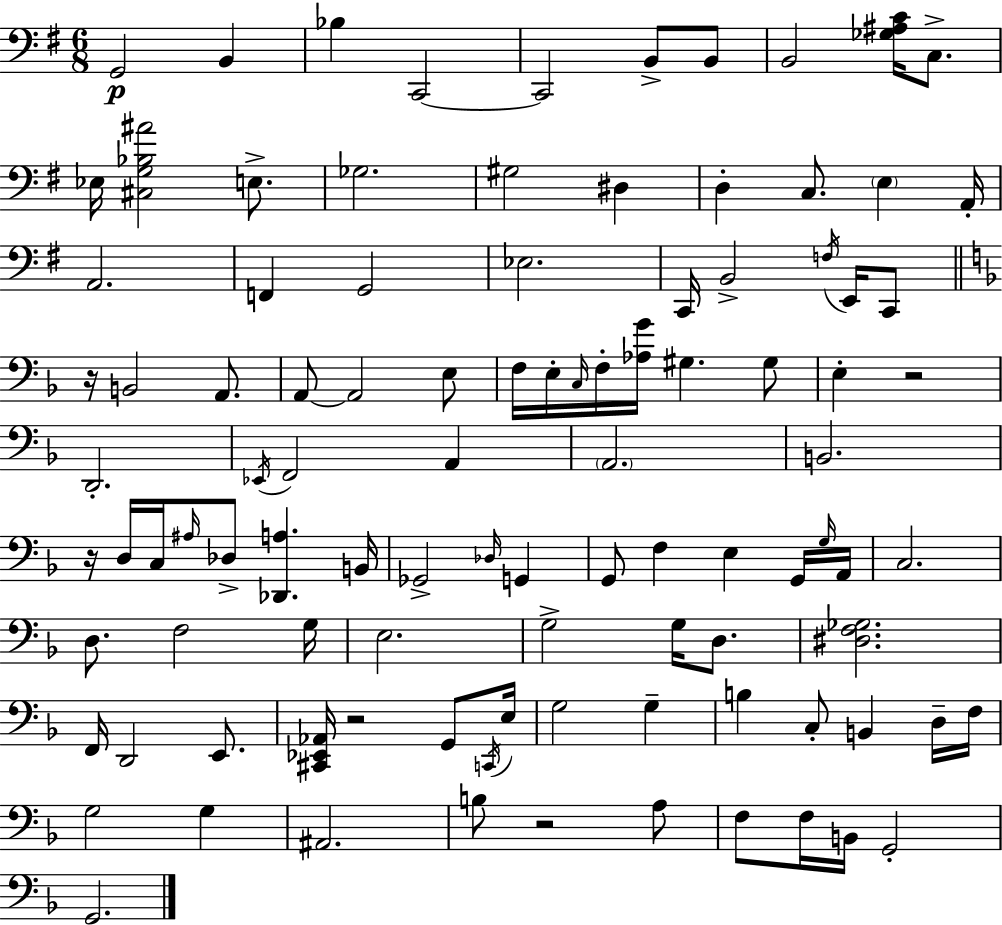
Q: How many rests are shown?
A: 5